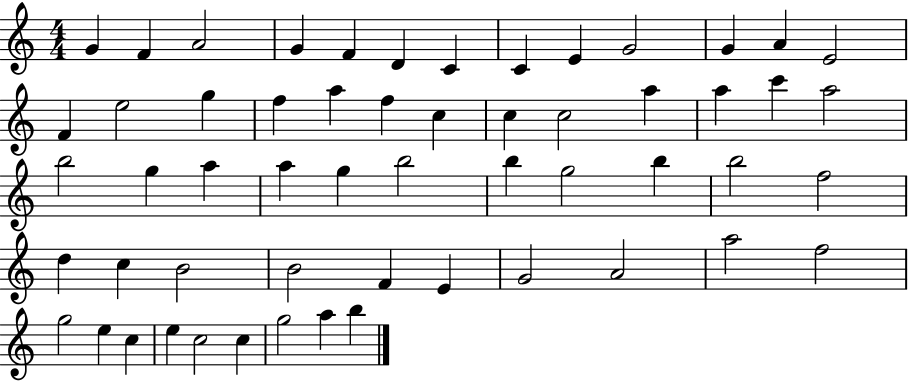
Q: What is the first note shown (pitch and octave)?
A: G4